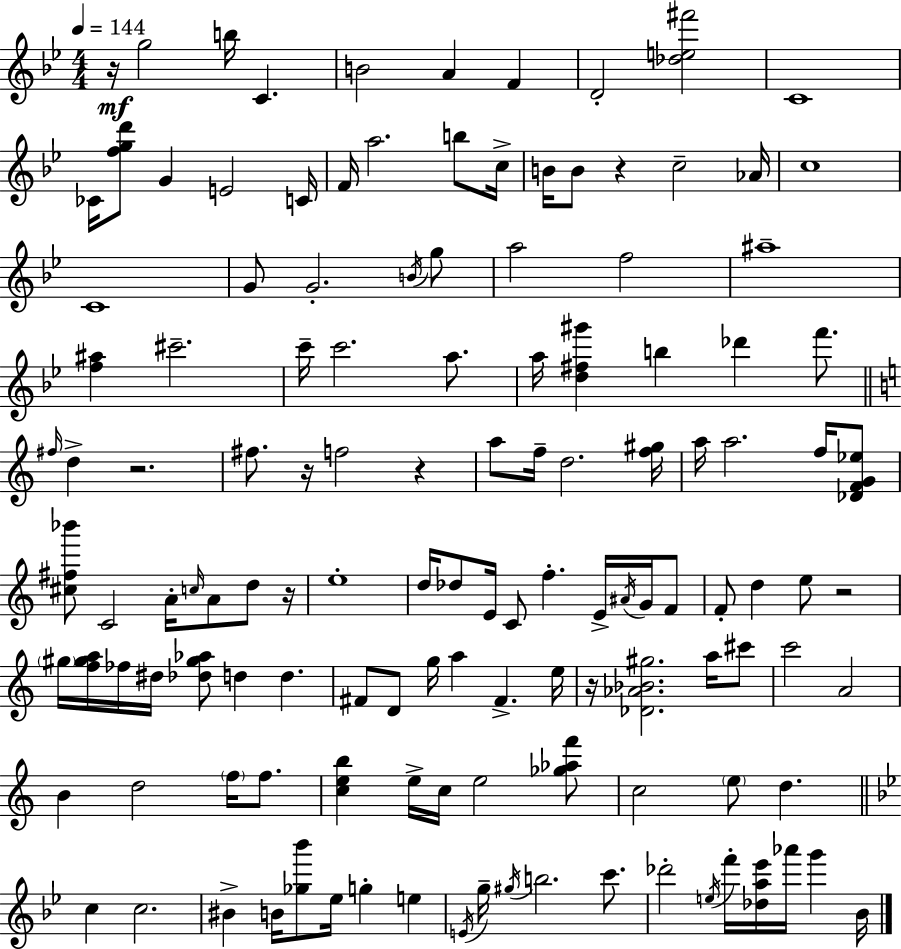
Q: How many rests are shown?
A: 8